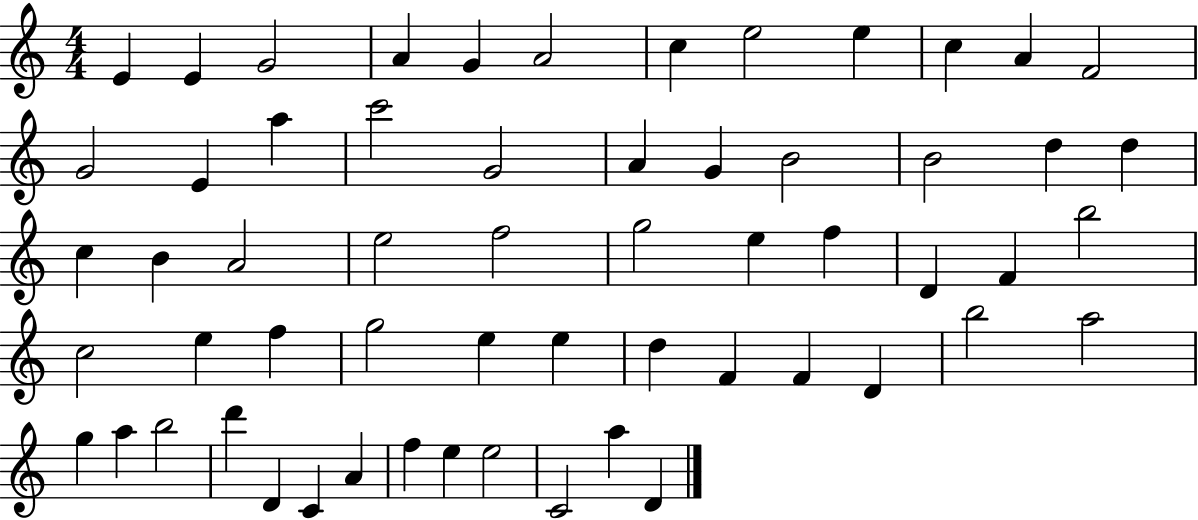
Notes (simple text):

E4/q E4/q G4/h A4/q G4/q A4/h C5/q E5/h E5/q C5/q A4/q F4/h G4/h E4/q A5/q C6/h G4/h A4/q G4/q B4/h B4/h D5/q D5/q C5/q B4/q A4/h E5/h F5/h G5/h E5/q F5/q D4/q F4/q B5/h C5/h E5/q F5/q G5/h E5/q E5/q D5/q F4/q F4/q D4/q B5/h A5/h G5/q A5/q B5/h D6/q D4/q C4/q A4/q F5/q E5/q E5/h C4/h A5/q D4/q